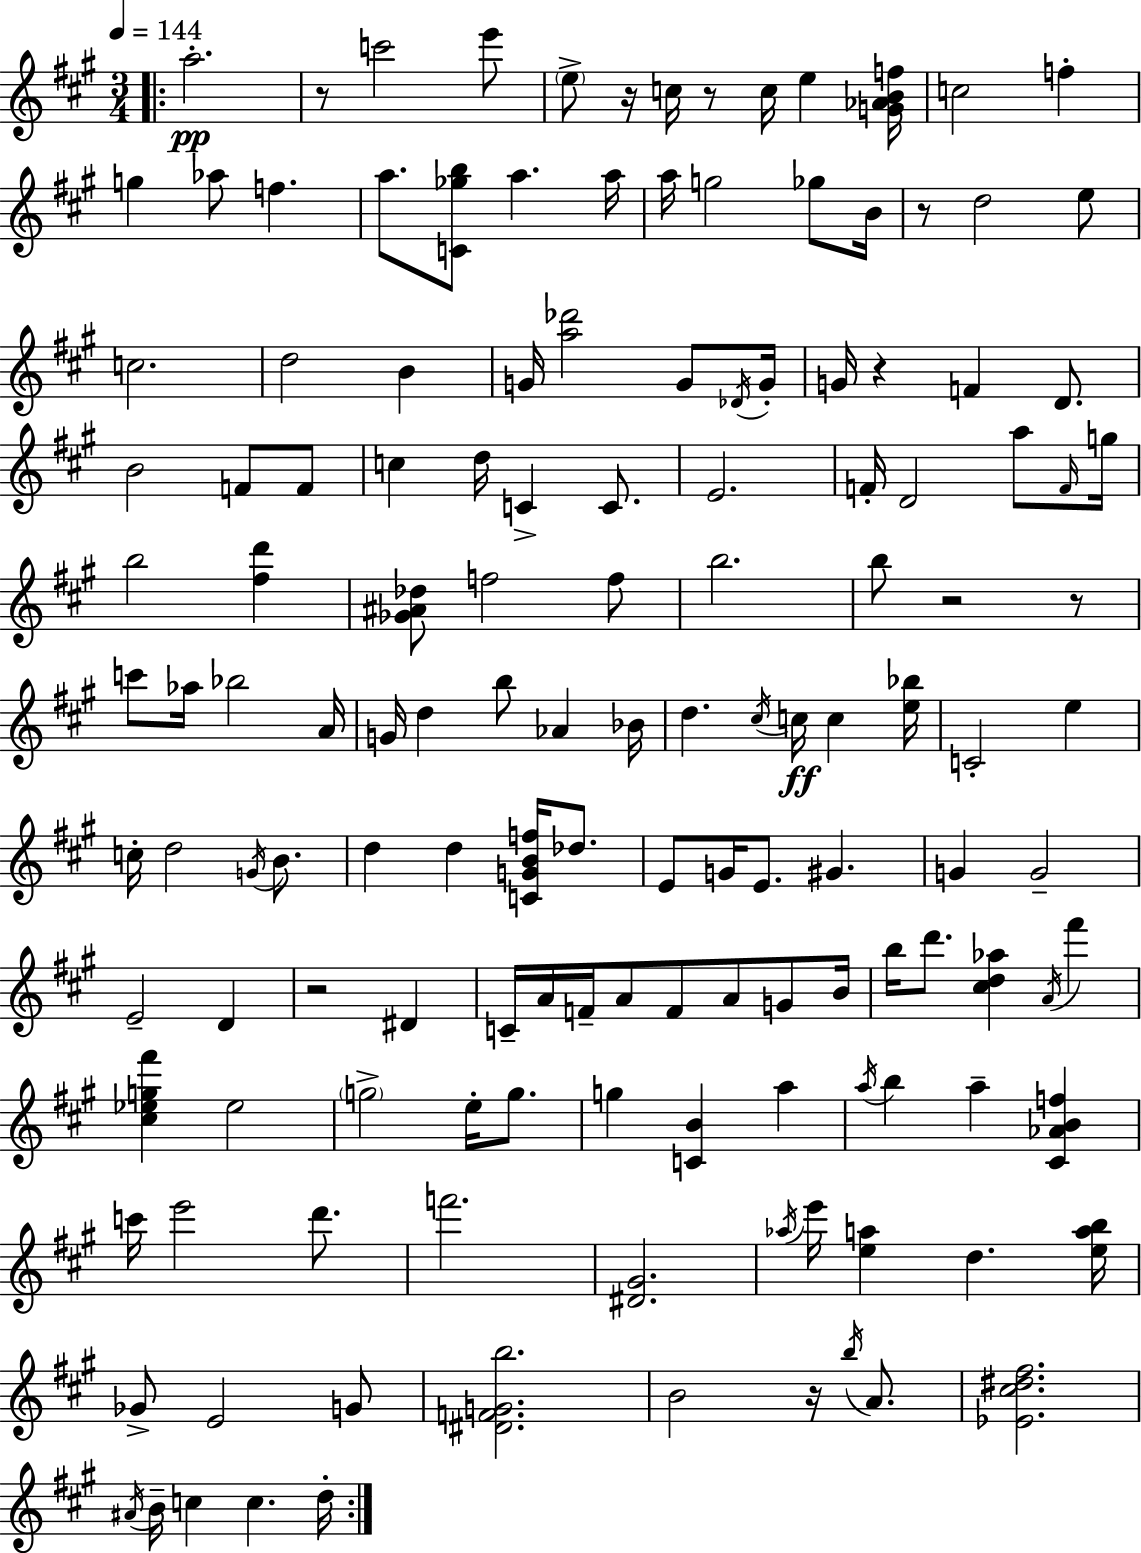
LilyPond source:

{
  \clef treble
  \numericTimeSignature
  \time 3/4
  \key a \major
  \tempo 4 = 144
  \repeat volta 2 { \bar ".|:" a''2.-.\pp | r8 c'''2 e'''8 | \parenthesize e''8-> r16 c''16 r8 c''16 e''4 <g' aes' b' f''>16 | c''2 f''4-. | \break g''4 aes''8 f''4. | a''8. <c' ges'' b''>8 a''4. a''16 | a''16 g''2 ges''8 b'16 | r8 d''2 e''8 | \break c''2. | d''2 b'4 | g'16 <a'' des'''>2 g'8 \acciaccatura { des'16 } g'16-. | g'16 r4 f'4 d'8. | \break b'2 f'8 f'8 | c''4 d''16 c'4-> c'8. | e'2. | f'16-. d'2 a''8 \grace { f'16 } g''16 | \break b''2 <fis'' d'''>4 | <ges' ais' des''>8 f''2 f''8 | b''2. | b''8 r2 r8 | \break c'''8 aes''16 bes''2 a'16 | g'16 d''4 b''8 aes'4 bes'16 | d''4. \acciaccatura { cis''16 } c''16\ff c''4 <e'' bes''>16 | c'2-. e''4 | \break c''16-. d''2 \acciaccatura { g'16 } b'8. | d''4 d''4 <c' g' b' f''>16 des''8. | e'8 g'16 e'8. gis'4. | g'4 g'2-- | \break e'2-- d'4 | r2 dis'4 | c'16-- a'16 f'16-- a'8 f'8 a'8 g'8 b'16 | b''16 d'''8. <cis'' d'' aes''>4 \acciaccatura { a'16 } fis'''4 | \break <cis'' ees'' g'' fis'''>4 ees''2 | \parenthesize g''2-> e''16-. g''8. | g''4 <c' b'>4 a''4 | \acciaccatura { a''16 } b''4 a''4-- <cis' aes' b' f''>4 | \break c'''16 e'''2 d'''8. | f'''2. | <dis' gis'>2. | \acciaccatura { aes''16 } e'''16 <e'' a''>4 d''4. <e'' a'' b''>16 | \break ges'8-> e'2 g'8 | <dis' f' g' b''>2. | b'2 r16 \acciaccatura { b''16 } a'8. | <ees' cis'' dis'' fis''>2. | \break \acciaccatura { ais'16 } b'16-- c''4 c''4. d''16-. | }
}